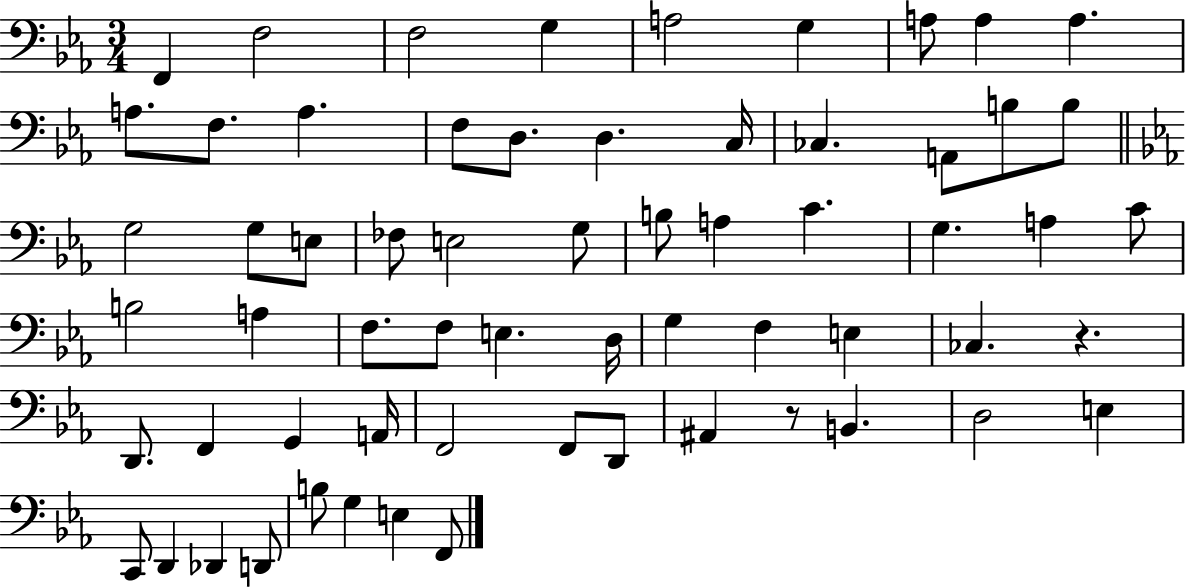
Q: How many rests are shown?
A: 2